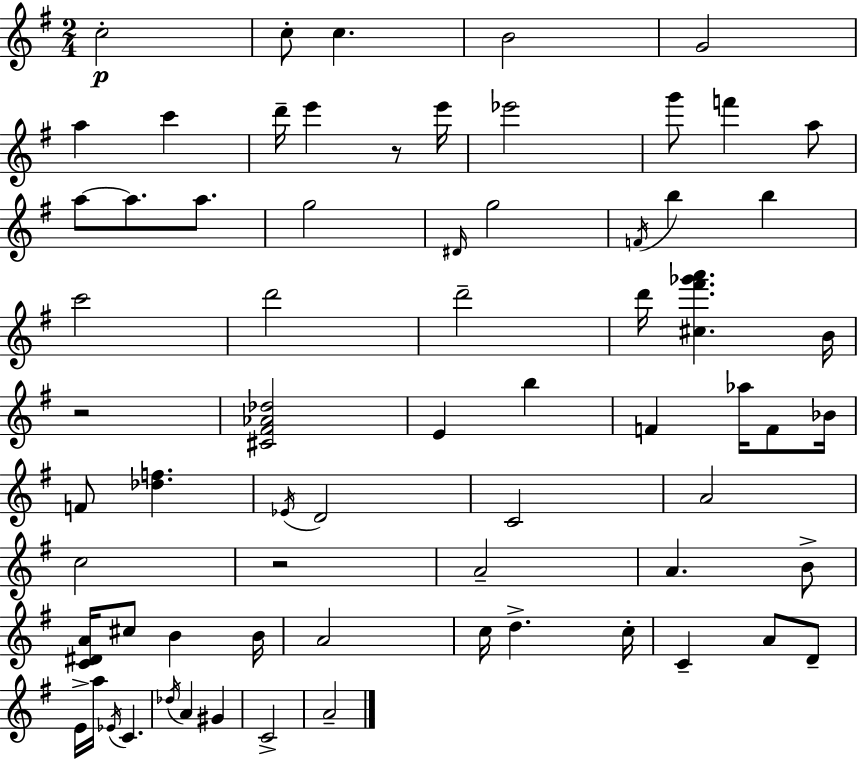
C5/h C5/e C5/q. B4/h G4/h A5/q C6/q D6/s E6/q R/e E6/s Eb6/h G6/e F6/q A5/e A5/e A5/e. A5/e. G5/h {D#4/s} G5/h {F4/s} B5/q B5/q C6/h D6/h D6/h D6/s [C#5,F#6,Gb6,A6]/q. B4/s R/h [C#4,F#4,Ab4,Db5]/h E4/q B5/q F4/q Ab5/s F4/e Bb4/s F4/e [Db5,F5]/q. {Eb4/s} D4/h C4/h A4/h C5/h R/h A4/h A4/q. B4/e [C4,D#4,A4]/s C#5/e B4/q B4/s A4/h C5/s D5/q. C5/s C4/q A4/e D4/e E4/s A5/s {Eb4/s} C4/q. {Db5/s} A4/q G#4/q C4/h A4/h